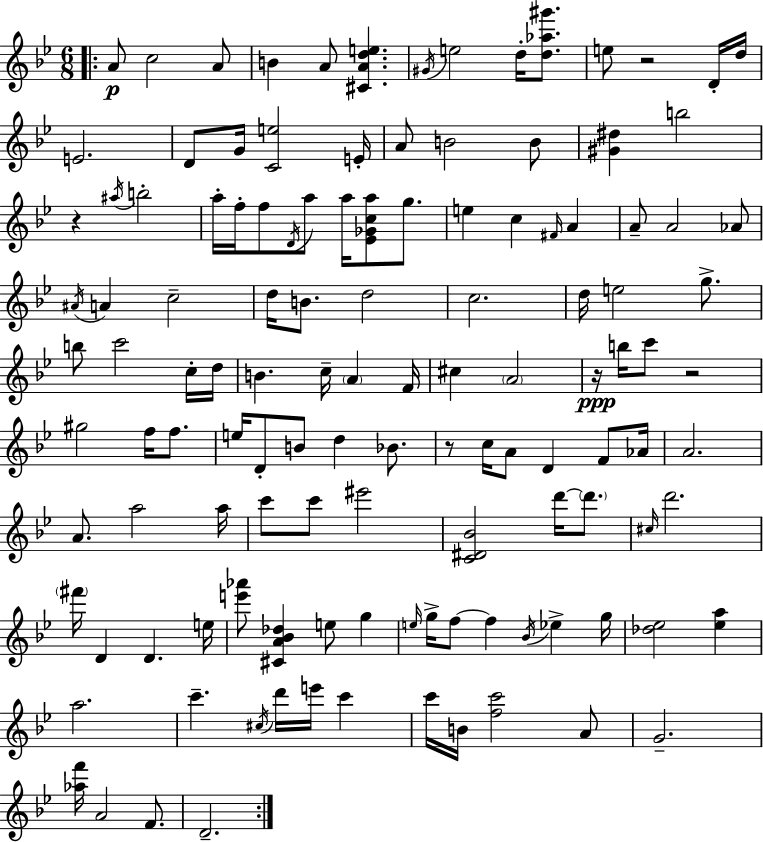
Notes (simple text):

A4/e C5/h A4/e B4/q A4/e [C#4,A4,D5,E5]/q. {G#4/s} E5/h D5/s [D5,Ab5,G#6]/e. E5/e R/h D4/s D5/s E4/h. D4/e G4/s [C4,E5]/h E4/s A4/e B4/h B4/e [G#4,D#5]/q B5/h R/q {A#5/s} B5/h A5/s F5/s F5/e {D4/s} A5/e A5/s [Eb4,Gb4,C5,A5]/e G5/e. E5/q C5/q {F#4/s} A4/q A4/e A4/h Ab4/e {A#4/s} A4/q C5/h D5/s B4/e. D5/h C5/h. D5/s E5/h G5/e. B5/e C6/h C5/s D5/s B4/q. C5/s A4/q F4/s C#5/q A4/h R/s B5/s C6/e R/h G#5/h F5/s F5/e. E5/s D4/e B4/e D5/q Bb4/e. R/e C5/s A4/e D4/q F4/e Ab4/s A4/h. A4/e. A5/h A5/s C6/e C6/e E#6/h [C4,D#4,Bb4]/h D6/s D6/e. {C#5/s} D6/h. F#6/s D4/q D4/q. E5/s [E6,Ab6]/e [C#4,A4,Bb4,Db5]/q E5/e G5/q {E5/s} G5/s F5/e F5/q {Bb4/s} Eb5/q G5/s [Db5,Eb5]/h [Eb5,A5]/q A5/h. C6/q. {C#5/s} D6/s E6/s C6/q C6/s B4/s [F5,C6]/h A4/e G4/h. [Ab5,F6]/s A4/h F4/e. D4/h.